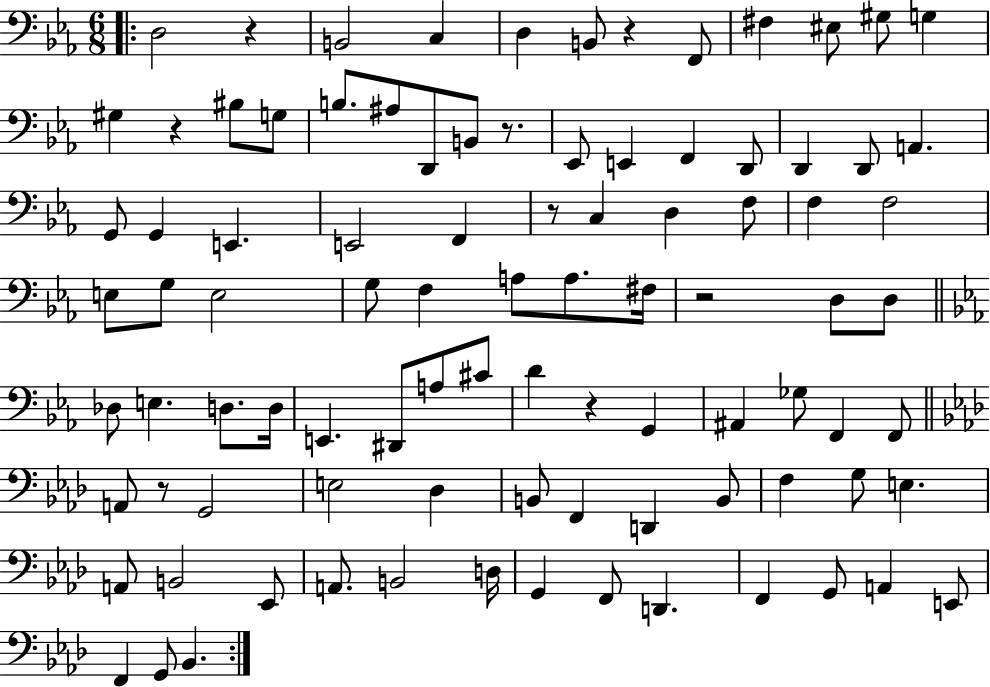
D3/h R/q B2/h C3/q D3/q B2/e R/q F2/e F#3/q E#3/e G#3/e G3/q G#3/q R/q B#3/e G3/e B3/e. A#3/e D2/e B2/e R/e. Eb2/e E2/q F2/q D2/e D2/q D2/e A2/q. G2/e G2/q E2/q. E2/h F2/q R/e C3/q D3/q F3/e F3/q F3/h E3/e G3/e E3/h G3/e F3/q A3/e A3/e. F#3/s R/h D3/e D3/e Db3/e E3/q. D3/e. D3/s E2/q. D#2/e A3/e C#4/e D4/q R/q G2/q A#2/q Gb3/e F2/q F2/e A2/e R/e G2/h E3/h Db3/q B2/e F2/q D2/q B2/e F3/q G3/e E3/q. A2/e B2/h Eb2/e A2/e. B2/h D3/s G2/q F2/e D2/q. F2/q G2/e A2/q E2/e F2/q G2/e Bb2/q.